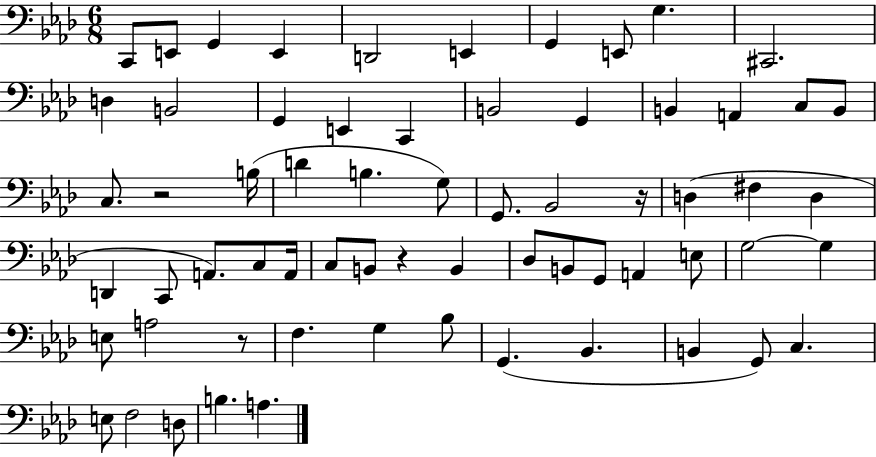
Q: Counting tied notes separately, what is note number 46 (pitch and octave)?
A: G3